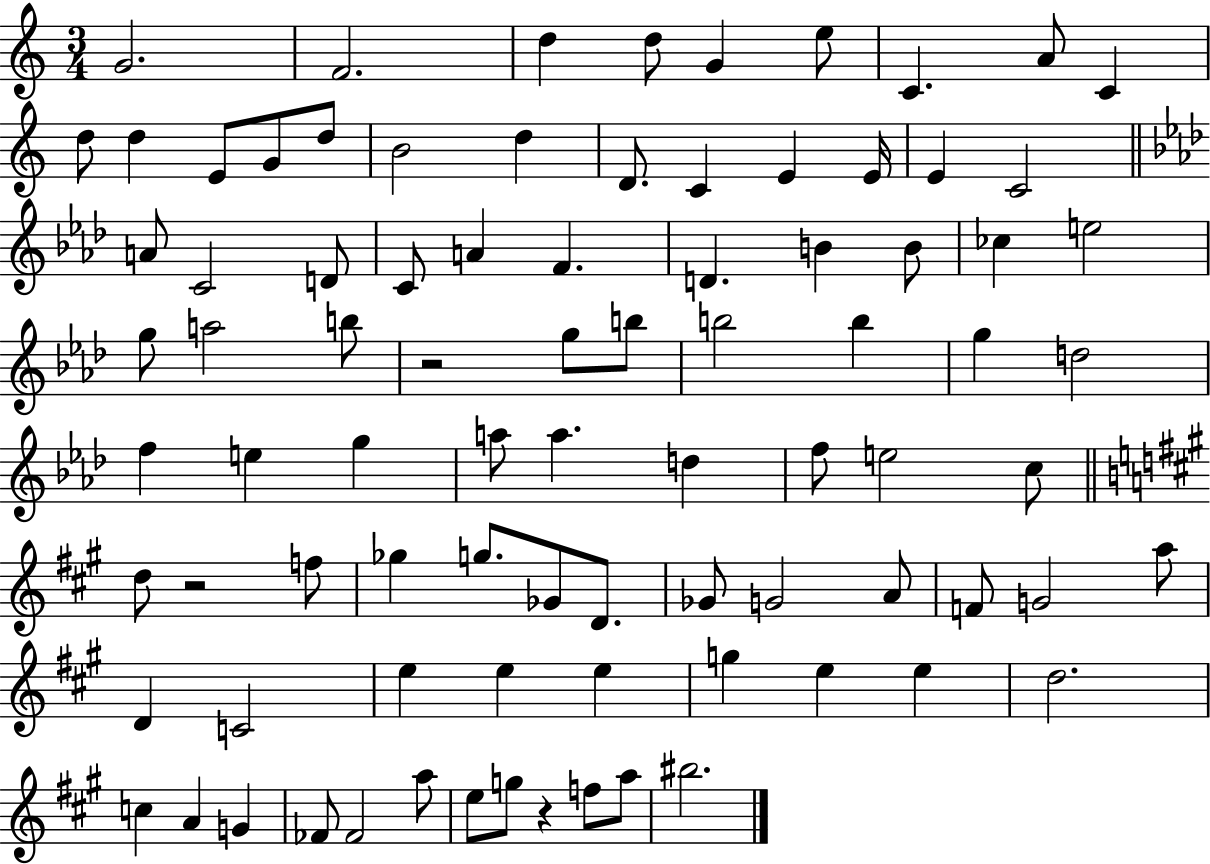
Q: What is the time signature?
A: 3/4